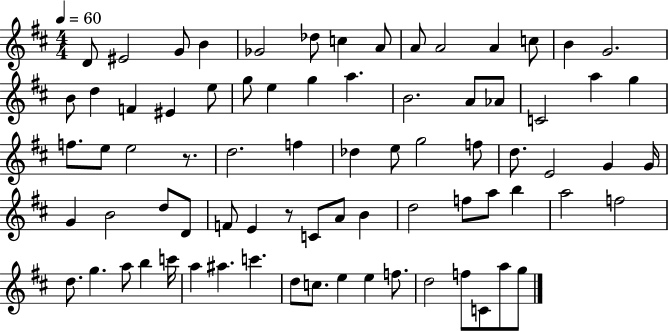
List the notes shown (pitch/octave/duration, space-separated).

D4/e E#4/h G4/e B4/q Gb4/h Db5/e C5/q A4/e A4/e A4/h A4/q C5/e B4/q G4/h. B4/e D5/q F4/q E#4/q E5/e G5/e E5/q G5/q A5/q. B4/h. A4/e Ab4/e C4/h A5/q G5/q F5/e. E5/e E5/h R/e. D5/h. F5/q Db5/q E5/e G5/h F5/e D5/e. E4/h G4/q G4/s G4/q B4/h D5/e D4/e F4/e E4/q R/e C4/e A4/e B4/q D5/h F5/e A5/e B5/q A5/h F5/h D5/e. G5/q. A5/e B5/q C6/s A5/q A#5/q. C6/q. D5/e C5/e. E5/q E5/q F5/e. D5/h F5/e C4/e A5/e G5/e